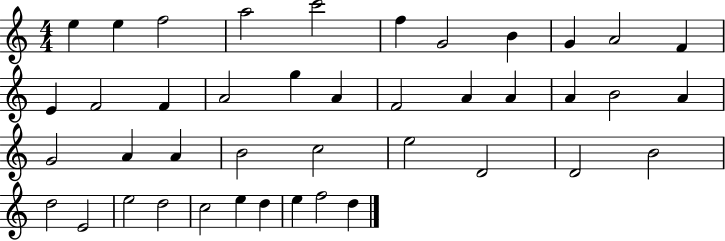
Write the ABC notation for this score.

X:1
T:
M:4/4
L:1/8
K:C
e2 e2 f4 | a4 c'4 | f2 G4 B2 | G2 A4 F2 |
E2 F4 F2 | A4 g2 A2 | F4 A2 A2 | A2 B4 A2 |
G4 A2 A2 | B4 c4 | e4 D4 | D4 B4 |
d4 E4 | e4 d4 | c4 e2 d2 | e2 f4 d2 |]